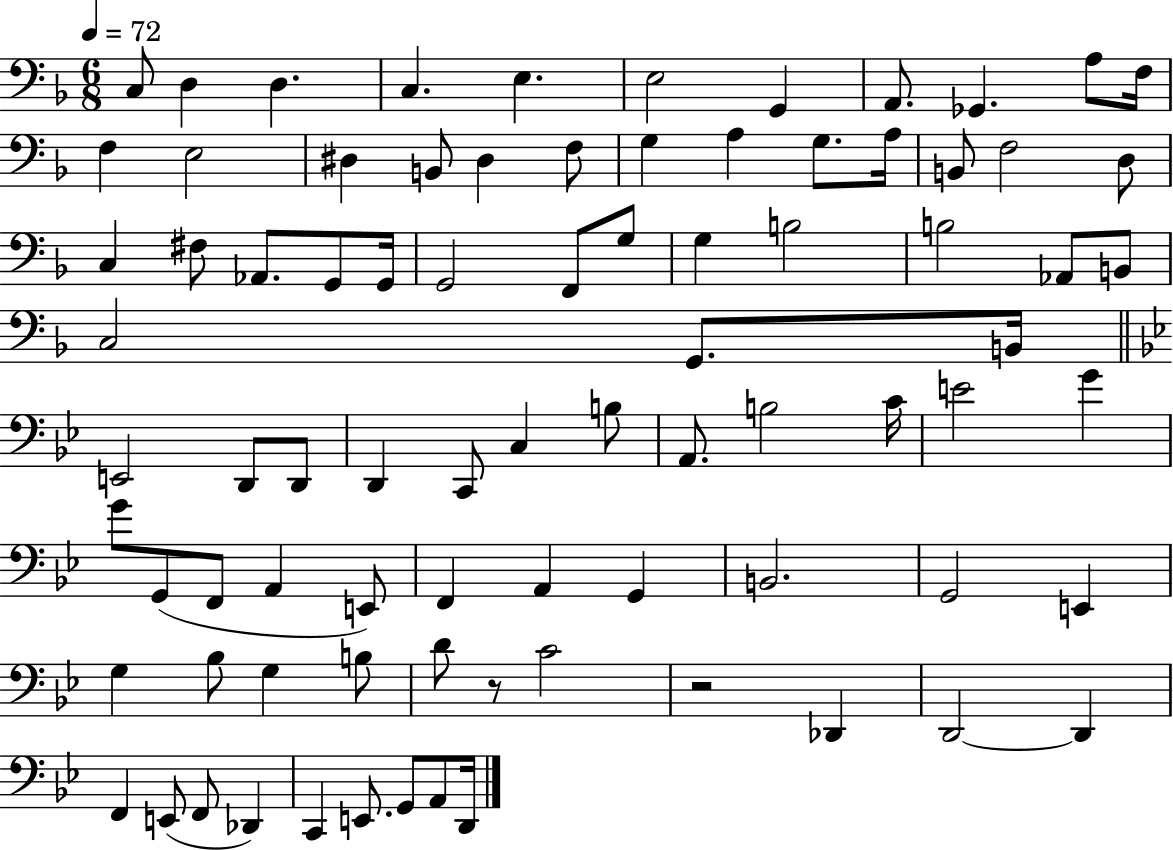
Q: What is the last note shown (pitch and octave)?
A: D2